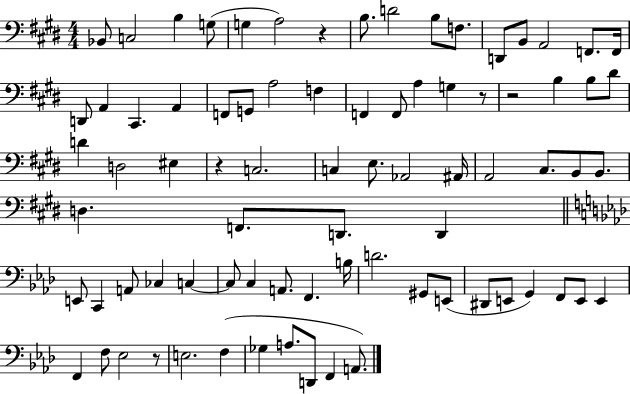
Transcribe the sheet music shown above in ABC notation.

X:1
T:
M:4/4
L:1/8
K:E clef=bass
_B,, =C,4 =B,2 (=G, | =G,2 A,4) z2 | B,3/2 =D4 B, =F,3/2 | =D,, B,, A,,4 =F,,3/2 =F,,/2 |
=D,, A,,2 C,,3 A,,2 | =F,, =G,, A,4 =F,2 | =F,,2 =F,, A,2 =G,2 z | z4 B,2 B, D |
=D2 =D,4 ^E,2 | z2 =C,6 | =C,2 E,3/2 _A,,4 ^A,,/2 | A,,4 C,3/2 B,, B,,3/2 |
=D,3 =F,,3/2 =D,,3/2 =D,,2 ||
K:Ab clef=bass
=E,, C,,2 =A,, _C,2 =C,2- | C, C,2 =A,,3/2 F,,3 =B,/2 | =D6 ^G,, (=E,, | ^D,, =E,, G,,2) F,, =E,, =E,,2 |
F,,2 F, E,4 z | =E,6 (F,2 | _G,2 =A,3/2 =D,, F,,2 =A,,3/2) |]